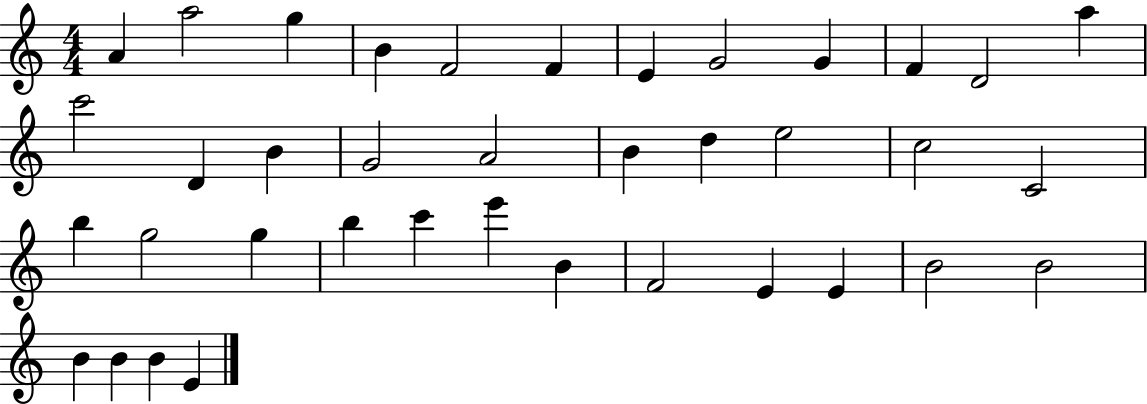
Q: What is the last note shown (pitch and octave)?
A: E4